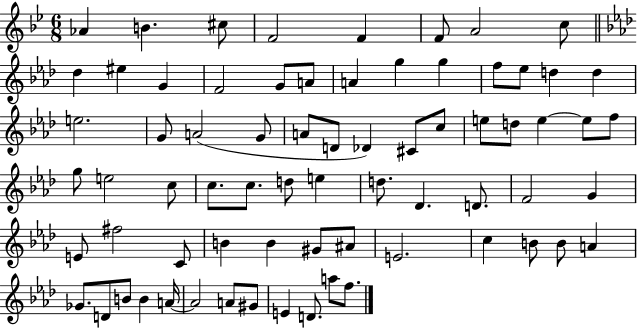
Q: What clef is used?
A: treble